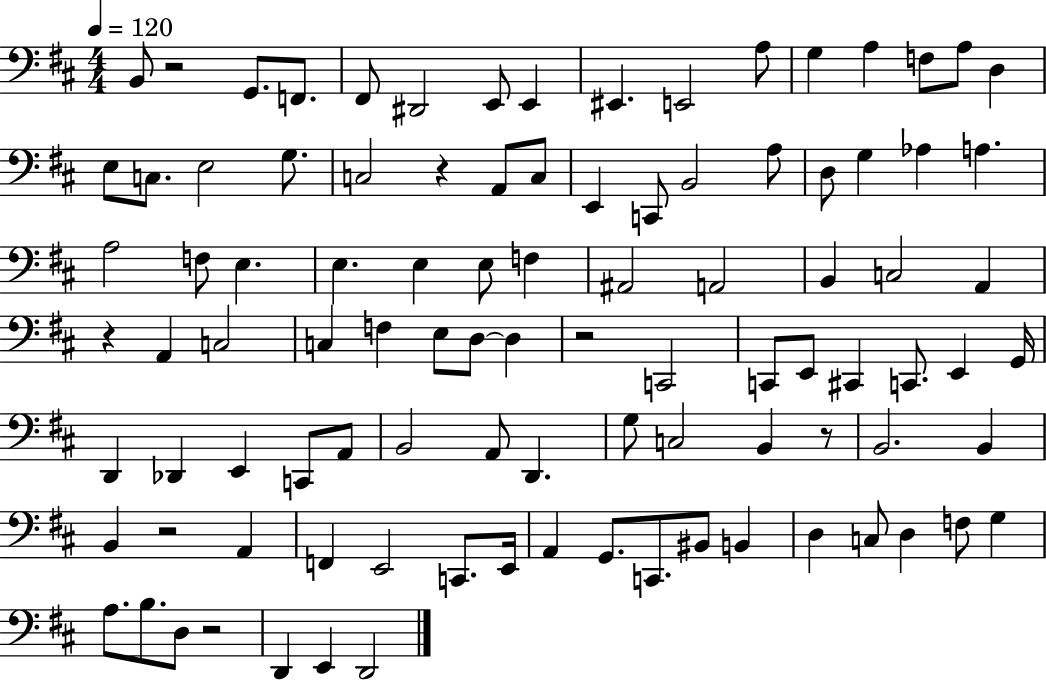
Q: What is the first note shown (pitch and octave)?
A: B2